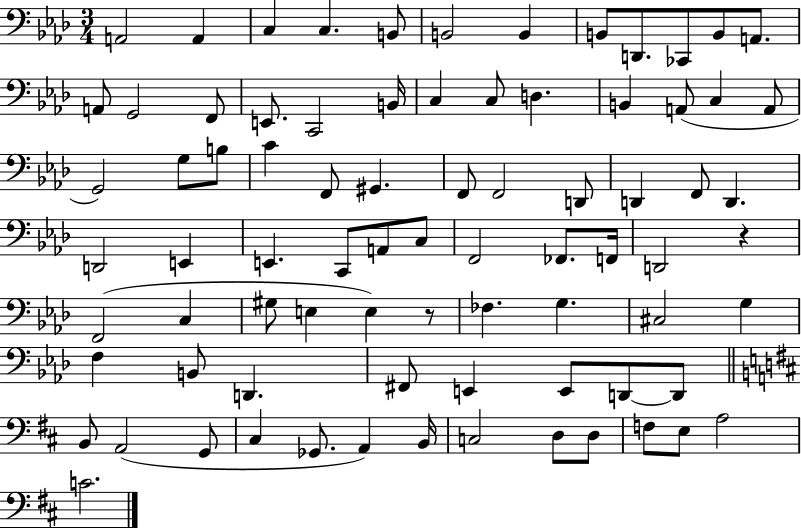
{
  \clef bass
  \numericTimeSignature
  \time 3/4
  \key aes \major
  a,2 a,4 | c4 c4. b,8 | b,2 b,4 | b,8 d,8. ces,8 b,8 a,8. | \break a,8 g,2 f,8 | e,8. c,2 b,16 | c4 c8 d4. | b,4 a,8( c4 a,8 | \break g,2) g8 b8 | c'4 f,8 gis,4. | f,8 f,2 d,8 | d,4 f,8 d,4. | \break d,2 e,4 | e,4. c,8 a,8 c8 | f,2 fes,8. f,16 | d,2 r4 | \break f,2( c4 | gis8 e4 e4) r8 | fes4. g4. | cis2 g4 | \break f4 b,8 d,4. | fis,8 e,4 e,8 d,8~ d,8 | \bar "||" \break \key d \major b,8 a,2( g,8 | cis4 ges,8. a,4) b,16 | c2 d8 d8 | f8 e8 a2 | \break c'2. | \bar "|."
}